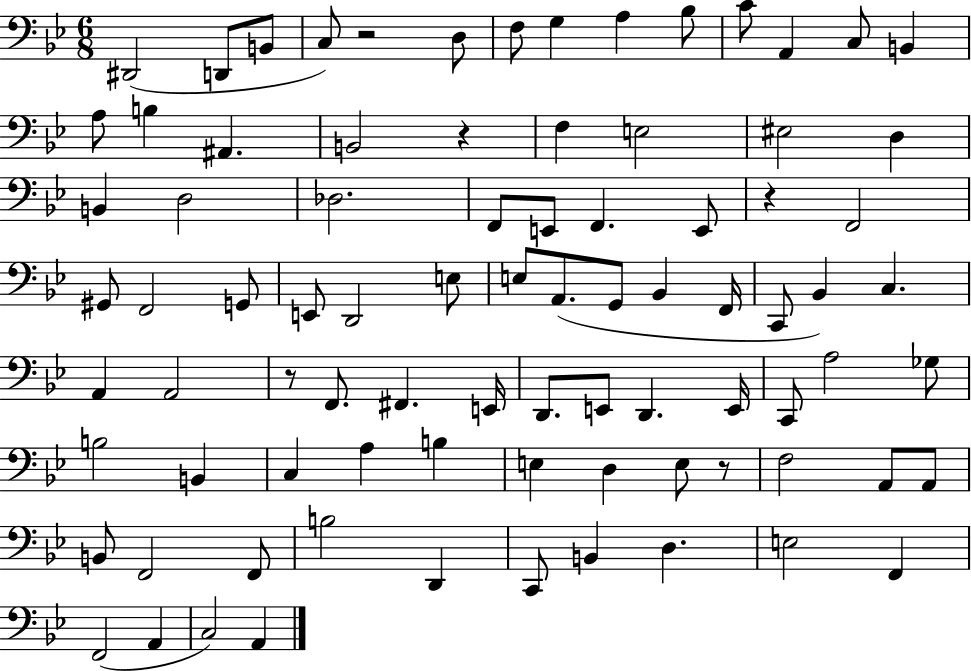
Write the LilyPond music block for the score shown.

{
  \clef bass
  \numericTimeSignature
  \time 6/8
  \key bes \major
  dis,2( d,8 b,8 | c8) r2 d8 | f8 g4 a4 bes8 | c'8 a,4 c8 b,4 | \break a8 b4 ais,4. | b,2 r4 | f4 e2 | eis2 d4 | \break b,4 d2 | des2. | f,8 e,8 f,4. e,8 | r4 f,2 | \break gis,8 f,2 g,8 | e,8 d,2 e8 | e8 a,8.( g,8 bes,4 f,16 | c,8 bes,4) c4. | \break a,4 a,2 | r8 f,8. fis,4. e,16 | d,8. e,8 d,4. e,16 | c,8 a2 ges8 | \break b2 b,4 | c4 a4 b4 | e4 d4 e8 r8 | f2 a,8 a,8 | \break b,8 f,2 f,8 | b2 d,4 | c,8 b,4 d4. | e2 f,4 | \break f,2( a,4 | c2) a,4 | \bar "|."
}